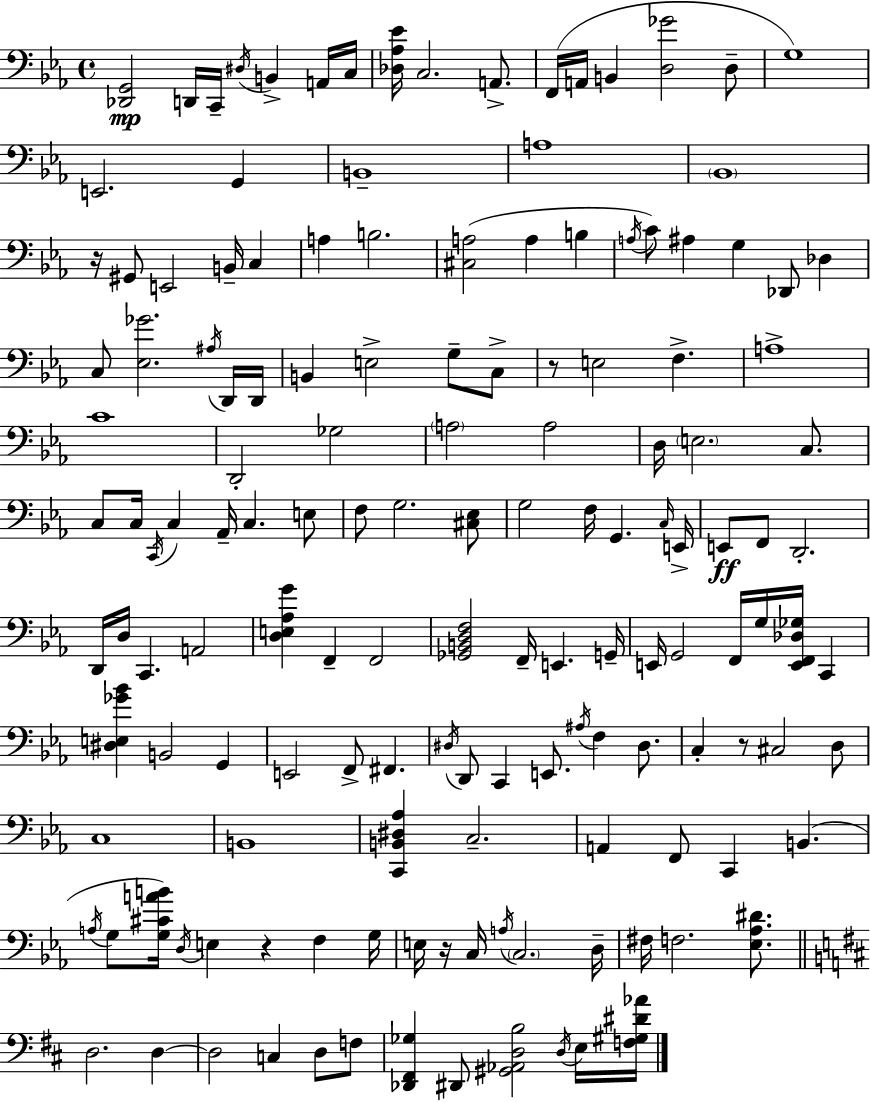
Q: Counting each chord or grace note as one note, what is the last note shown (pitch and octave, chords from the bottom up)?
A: [F3,G#3,D#4,Ab4]